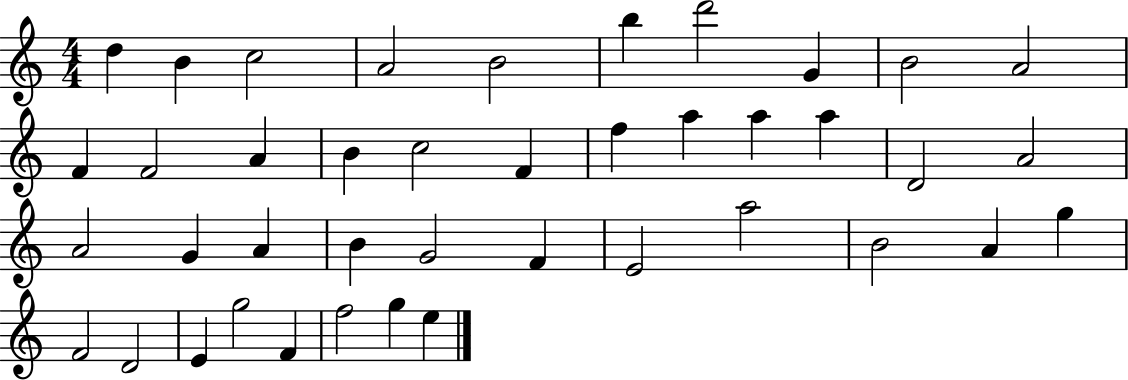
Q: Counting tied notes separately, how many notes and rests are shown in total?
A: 41